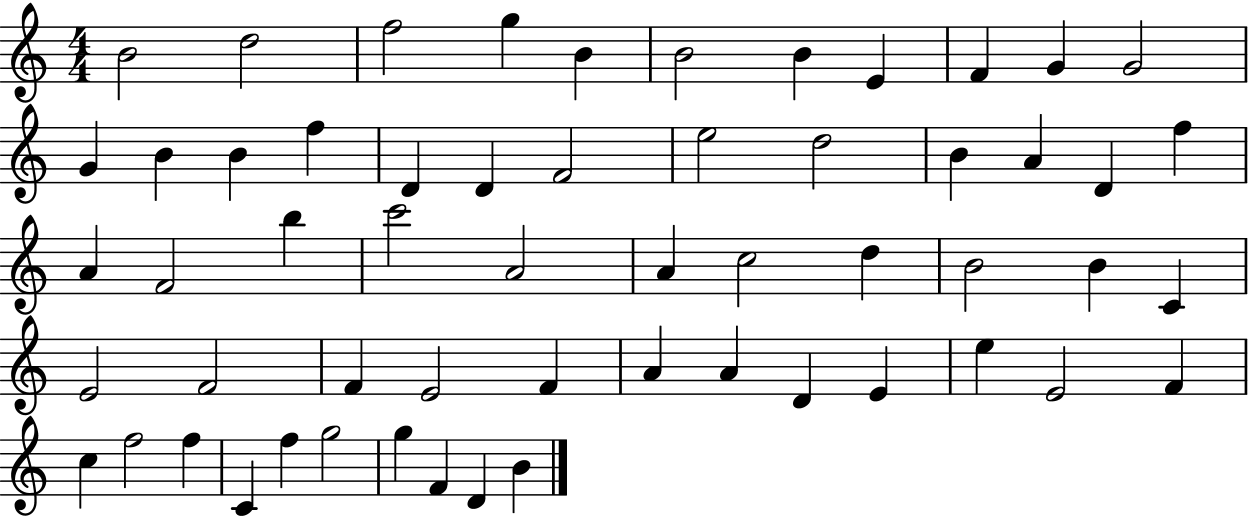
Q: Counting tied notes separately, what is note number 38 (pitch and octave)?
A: F4